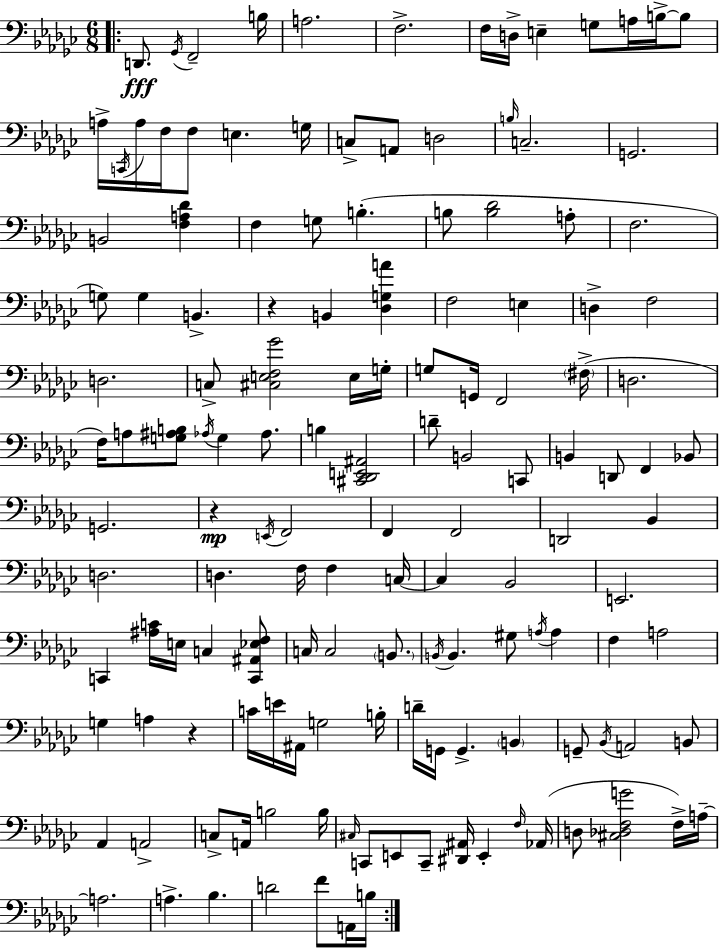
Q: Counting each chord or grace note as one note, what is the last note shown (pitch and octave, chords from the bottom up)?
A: B3